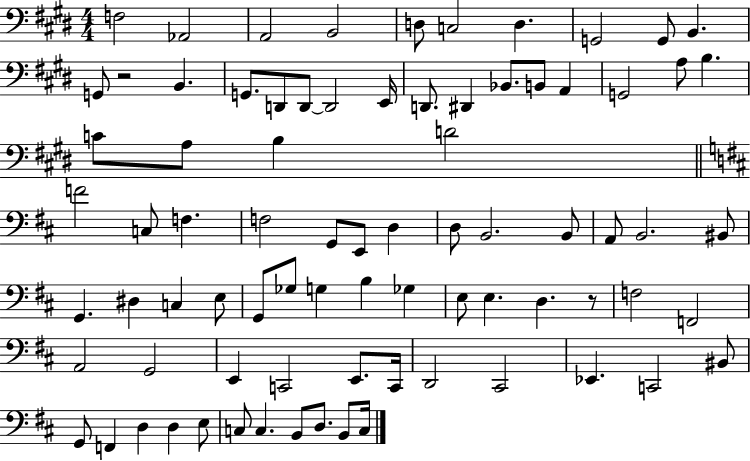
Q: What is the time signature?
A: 4/4